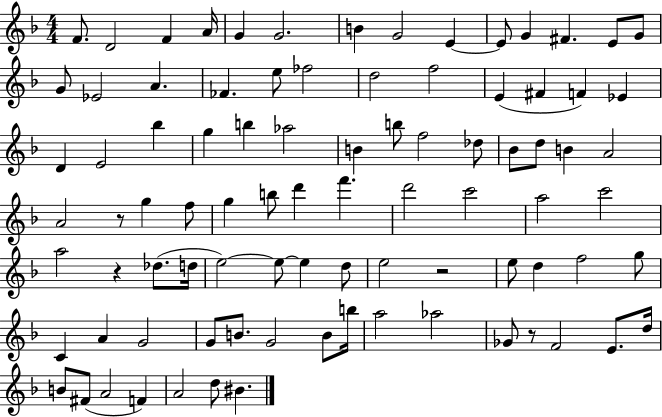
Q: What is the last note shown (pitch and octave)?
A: B#4